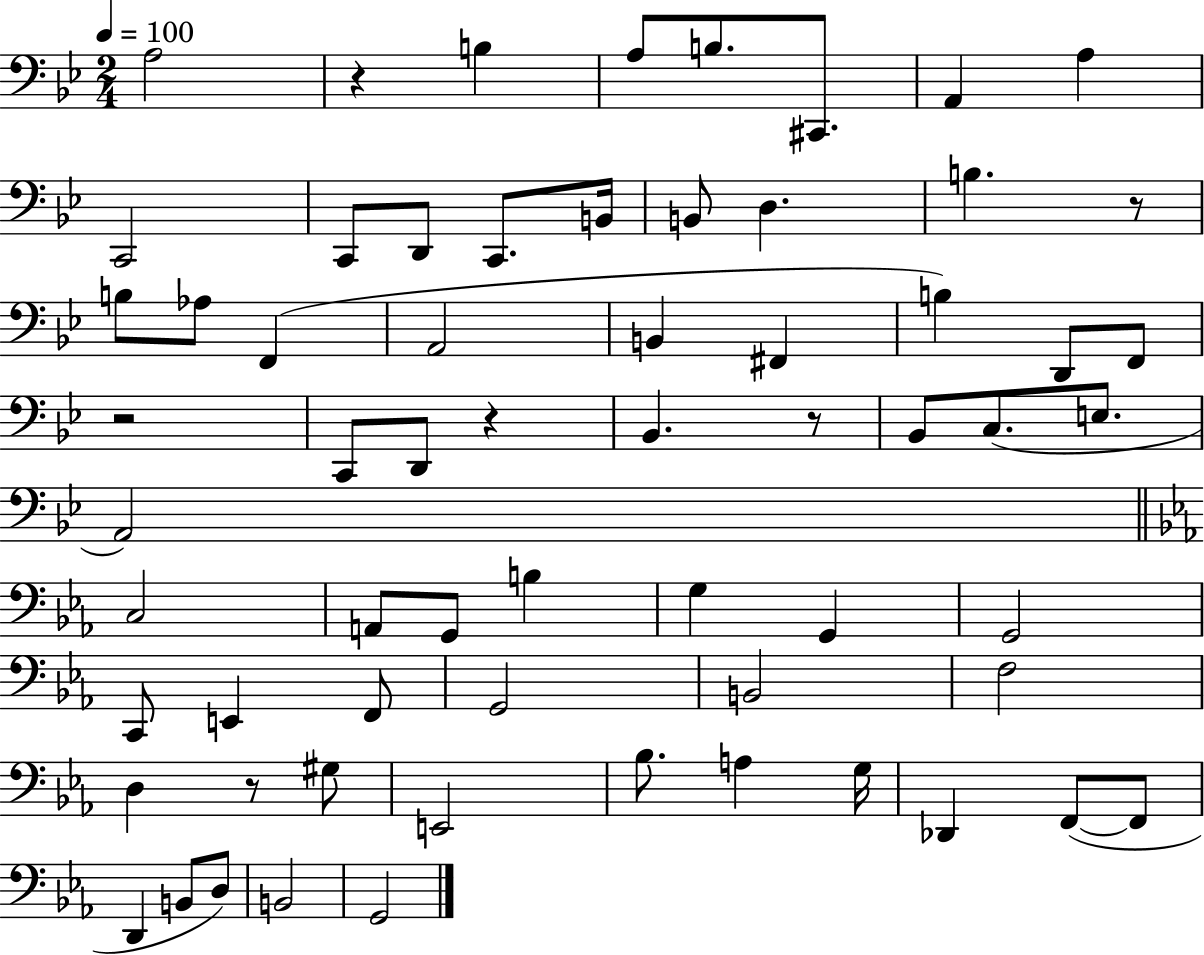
{
  \clef bass
  \numericTimeSignature
  \time 2/4
  \key bes \major
  \tempo 4 = 100
  a2 | r4 b4 | a8 b8. cis,8. | a,4 a4 | \break c,2 | c,8 d,8 c,8. b,16 | b,8 d4. | b4. r8 | \break b8 aes8 f,4( | a,2 | b,4 fis,4 | b4) d,8 f,8 | \break r2 | c,8 d,8 r4 | bes,4. r8 | bes,8 c8.( e8. | \break a,2) | \bar "||" \break \key c \minor c2 | a,8 g,8 b4 | g4 g,4 | g,2 | \break c,8 e,4 f,8 | g,2 | b,2 | f2 | \break d4 r8 gis8 | e,2 | bes8. a4 g16 | des,4 f,8~( f,8 | \break d,4 b,8 d8) | b,2 | g,2 | \bar "|."
}